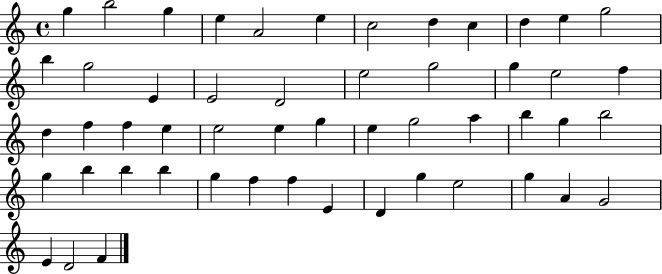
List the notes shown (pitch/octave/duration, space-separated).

G5/q B5/h G5/q E5/q A4/h E5/q C5/h D5/q C5/q D5/q E5/q G5/h B5/q G5/h E4/q E4/h D4/h E5/h G5/h G5/q E5/h F5/q D5/q F5/q F5/q E5/q E5/h E5/q G5/q E5/q G5/h A5/q B5/q G5/q B5/h G5/q B5/q B5/q B5/q G5/q F5/q F5/q E4/q D4/q G5/q E5/h G5/q A4/q G4/h E4/q D4/h F4/q